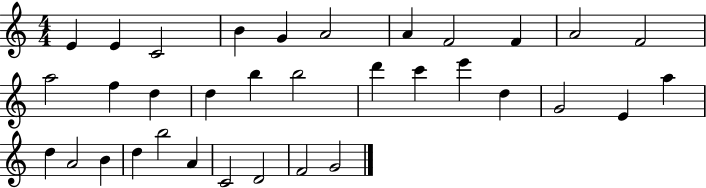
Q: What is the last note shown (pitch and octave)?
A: G4